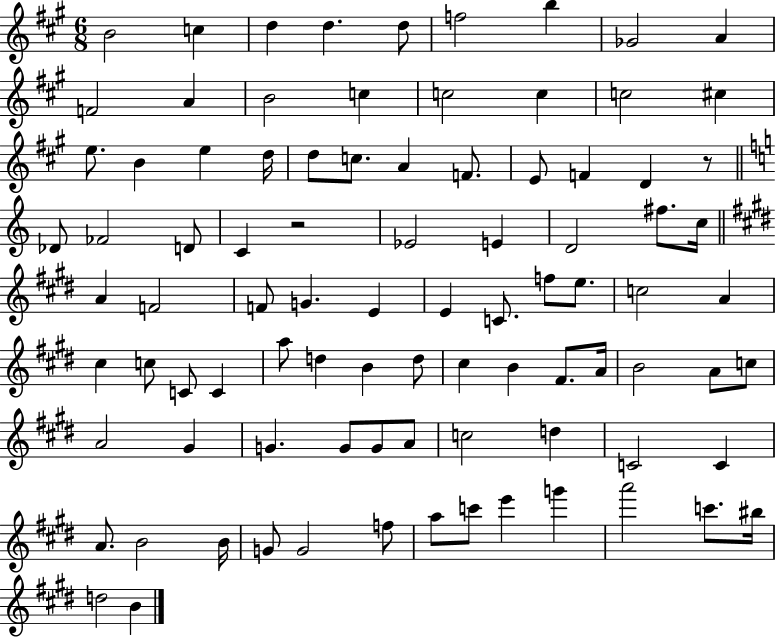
B4/h C5/q D5/q D5/q. D5/e F5/h B5/q Gb4/h A4/q F4/h A4/q B4/h C5/q C5/h C5/q C5/h C#5/q E5/e. B4/q E5/q D5/s D5/e C5/e. A4/q F4/e. E4/e F4/q D4/q R/e Db4/e Fb4/h D4/e C4/q R/h Eb4/h E4/q D4/h F#5/e. C5/s A4/q F4/h F4/e G4/q. E4/q E4/q C4/e. F5/e E5/e. C5/h A4/q C#5/q C5/e C4/e C4/q A5/e D5/q B4/q D5/e C#5/q B4/q F#4/e. A4/s B4/h A4/e C5/e A4/h G#4/q G4/q. G4/e G4/e A4/e C5/h D5/q C4/h C4/q A4/e. B4/h B4/s G4/e G4/h F5/e A5/e C6/e E6/q G6/q A6/h C6/e. B#5/s D5/h B4/q